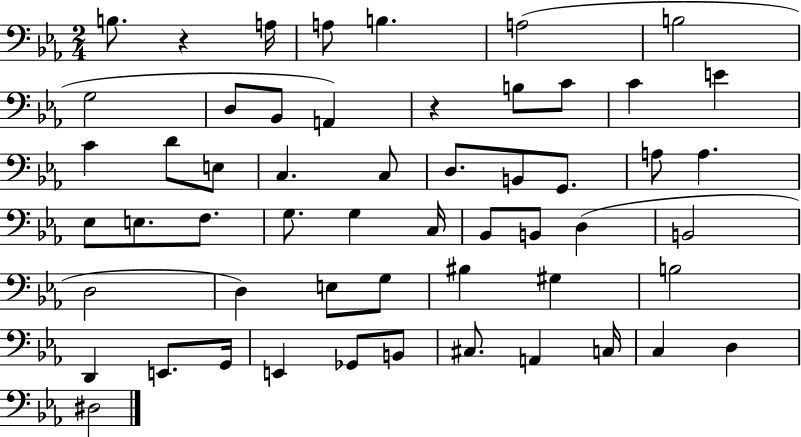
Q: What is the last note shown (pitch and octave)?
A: D#3